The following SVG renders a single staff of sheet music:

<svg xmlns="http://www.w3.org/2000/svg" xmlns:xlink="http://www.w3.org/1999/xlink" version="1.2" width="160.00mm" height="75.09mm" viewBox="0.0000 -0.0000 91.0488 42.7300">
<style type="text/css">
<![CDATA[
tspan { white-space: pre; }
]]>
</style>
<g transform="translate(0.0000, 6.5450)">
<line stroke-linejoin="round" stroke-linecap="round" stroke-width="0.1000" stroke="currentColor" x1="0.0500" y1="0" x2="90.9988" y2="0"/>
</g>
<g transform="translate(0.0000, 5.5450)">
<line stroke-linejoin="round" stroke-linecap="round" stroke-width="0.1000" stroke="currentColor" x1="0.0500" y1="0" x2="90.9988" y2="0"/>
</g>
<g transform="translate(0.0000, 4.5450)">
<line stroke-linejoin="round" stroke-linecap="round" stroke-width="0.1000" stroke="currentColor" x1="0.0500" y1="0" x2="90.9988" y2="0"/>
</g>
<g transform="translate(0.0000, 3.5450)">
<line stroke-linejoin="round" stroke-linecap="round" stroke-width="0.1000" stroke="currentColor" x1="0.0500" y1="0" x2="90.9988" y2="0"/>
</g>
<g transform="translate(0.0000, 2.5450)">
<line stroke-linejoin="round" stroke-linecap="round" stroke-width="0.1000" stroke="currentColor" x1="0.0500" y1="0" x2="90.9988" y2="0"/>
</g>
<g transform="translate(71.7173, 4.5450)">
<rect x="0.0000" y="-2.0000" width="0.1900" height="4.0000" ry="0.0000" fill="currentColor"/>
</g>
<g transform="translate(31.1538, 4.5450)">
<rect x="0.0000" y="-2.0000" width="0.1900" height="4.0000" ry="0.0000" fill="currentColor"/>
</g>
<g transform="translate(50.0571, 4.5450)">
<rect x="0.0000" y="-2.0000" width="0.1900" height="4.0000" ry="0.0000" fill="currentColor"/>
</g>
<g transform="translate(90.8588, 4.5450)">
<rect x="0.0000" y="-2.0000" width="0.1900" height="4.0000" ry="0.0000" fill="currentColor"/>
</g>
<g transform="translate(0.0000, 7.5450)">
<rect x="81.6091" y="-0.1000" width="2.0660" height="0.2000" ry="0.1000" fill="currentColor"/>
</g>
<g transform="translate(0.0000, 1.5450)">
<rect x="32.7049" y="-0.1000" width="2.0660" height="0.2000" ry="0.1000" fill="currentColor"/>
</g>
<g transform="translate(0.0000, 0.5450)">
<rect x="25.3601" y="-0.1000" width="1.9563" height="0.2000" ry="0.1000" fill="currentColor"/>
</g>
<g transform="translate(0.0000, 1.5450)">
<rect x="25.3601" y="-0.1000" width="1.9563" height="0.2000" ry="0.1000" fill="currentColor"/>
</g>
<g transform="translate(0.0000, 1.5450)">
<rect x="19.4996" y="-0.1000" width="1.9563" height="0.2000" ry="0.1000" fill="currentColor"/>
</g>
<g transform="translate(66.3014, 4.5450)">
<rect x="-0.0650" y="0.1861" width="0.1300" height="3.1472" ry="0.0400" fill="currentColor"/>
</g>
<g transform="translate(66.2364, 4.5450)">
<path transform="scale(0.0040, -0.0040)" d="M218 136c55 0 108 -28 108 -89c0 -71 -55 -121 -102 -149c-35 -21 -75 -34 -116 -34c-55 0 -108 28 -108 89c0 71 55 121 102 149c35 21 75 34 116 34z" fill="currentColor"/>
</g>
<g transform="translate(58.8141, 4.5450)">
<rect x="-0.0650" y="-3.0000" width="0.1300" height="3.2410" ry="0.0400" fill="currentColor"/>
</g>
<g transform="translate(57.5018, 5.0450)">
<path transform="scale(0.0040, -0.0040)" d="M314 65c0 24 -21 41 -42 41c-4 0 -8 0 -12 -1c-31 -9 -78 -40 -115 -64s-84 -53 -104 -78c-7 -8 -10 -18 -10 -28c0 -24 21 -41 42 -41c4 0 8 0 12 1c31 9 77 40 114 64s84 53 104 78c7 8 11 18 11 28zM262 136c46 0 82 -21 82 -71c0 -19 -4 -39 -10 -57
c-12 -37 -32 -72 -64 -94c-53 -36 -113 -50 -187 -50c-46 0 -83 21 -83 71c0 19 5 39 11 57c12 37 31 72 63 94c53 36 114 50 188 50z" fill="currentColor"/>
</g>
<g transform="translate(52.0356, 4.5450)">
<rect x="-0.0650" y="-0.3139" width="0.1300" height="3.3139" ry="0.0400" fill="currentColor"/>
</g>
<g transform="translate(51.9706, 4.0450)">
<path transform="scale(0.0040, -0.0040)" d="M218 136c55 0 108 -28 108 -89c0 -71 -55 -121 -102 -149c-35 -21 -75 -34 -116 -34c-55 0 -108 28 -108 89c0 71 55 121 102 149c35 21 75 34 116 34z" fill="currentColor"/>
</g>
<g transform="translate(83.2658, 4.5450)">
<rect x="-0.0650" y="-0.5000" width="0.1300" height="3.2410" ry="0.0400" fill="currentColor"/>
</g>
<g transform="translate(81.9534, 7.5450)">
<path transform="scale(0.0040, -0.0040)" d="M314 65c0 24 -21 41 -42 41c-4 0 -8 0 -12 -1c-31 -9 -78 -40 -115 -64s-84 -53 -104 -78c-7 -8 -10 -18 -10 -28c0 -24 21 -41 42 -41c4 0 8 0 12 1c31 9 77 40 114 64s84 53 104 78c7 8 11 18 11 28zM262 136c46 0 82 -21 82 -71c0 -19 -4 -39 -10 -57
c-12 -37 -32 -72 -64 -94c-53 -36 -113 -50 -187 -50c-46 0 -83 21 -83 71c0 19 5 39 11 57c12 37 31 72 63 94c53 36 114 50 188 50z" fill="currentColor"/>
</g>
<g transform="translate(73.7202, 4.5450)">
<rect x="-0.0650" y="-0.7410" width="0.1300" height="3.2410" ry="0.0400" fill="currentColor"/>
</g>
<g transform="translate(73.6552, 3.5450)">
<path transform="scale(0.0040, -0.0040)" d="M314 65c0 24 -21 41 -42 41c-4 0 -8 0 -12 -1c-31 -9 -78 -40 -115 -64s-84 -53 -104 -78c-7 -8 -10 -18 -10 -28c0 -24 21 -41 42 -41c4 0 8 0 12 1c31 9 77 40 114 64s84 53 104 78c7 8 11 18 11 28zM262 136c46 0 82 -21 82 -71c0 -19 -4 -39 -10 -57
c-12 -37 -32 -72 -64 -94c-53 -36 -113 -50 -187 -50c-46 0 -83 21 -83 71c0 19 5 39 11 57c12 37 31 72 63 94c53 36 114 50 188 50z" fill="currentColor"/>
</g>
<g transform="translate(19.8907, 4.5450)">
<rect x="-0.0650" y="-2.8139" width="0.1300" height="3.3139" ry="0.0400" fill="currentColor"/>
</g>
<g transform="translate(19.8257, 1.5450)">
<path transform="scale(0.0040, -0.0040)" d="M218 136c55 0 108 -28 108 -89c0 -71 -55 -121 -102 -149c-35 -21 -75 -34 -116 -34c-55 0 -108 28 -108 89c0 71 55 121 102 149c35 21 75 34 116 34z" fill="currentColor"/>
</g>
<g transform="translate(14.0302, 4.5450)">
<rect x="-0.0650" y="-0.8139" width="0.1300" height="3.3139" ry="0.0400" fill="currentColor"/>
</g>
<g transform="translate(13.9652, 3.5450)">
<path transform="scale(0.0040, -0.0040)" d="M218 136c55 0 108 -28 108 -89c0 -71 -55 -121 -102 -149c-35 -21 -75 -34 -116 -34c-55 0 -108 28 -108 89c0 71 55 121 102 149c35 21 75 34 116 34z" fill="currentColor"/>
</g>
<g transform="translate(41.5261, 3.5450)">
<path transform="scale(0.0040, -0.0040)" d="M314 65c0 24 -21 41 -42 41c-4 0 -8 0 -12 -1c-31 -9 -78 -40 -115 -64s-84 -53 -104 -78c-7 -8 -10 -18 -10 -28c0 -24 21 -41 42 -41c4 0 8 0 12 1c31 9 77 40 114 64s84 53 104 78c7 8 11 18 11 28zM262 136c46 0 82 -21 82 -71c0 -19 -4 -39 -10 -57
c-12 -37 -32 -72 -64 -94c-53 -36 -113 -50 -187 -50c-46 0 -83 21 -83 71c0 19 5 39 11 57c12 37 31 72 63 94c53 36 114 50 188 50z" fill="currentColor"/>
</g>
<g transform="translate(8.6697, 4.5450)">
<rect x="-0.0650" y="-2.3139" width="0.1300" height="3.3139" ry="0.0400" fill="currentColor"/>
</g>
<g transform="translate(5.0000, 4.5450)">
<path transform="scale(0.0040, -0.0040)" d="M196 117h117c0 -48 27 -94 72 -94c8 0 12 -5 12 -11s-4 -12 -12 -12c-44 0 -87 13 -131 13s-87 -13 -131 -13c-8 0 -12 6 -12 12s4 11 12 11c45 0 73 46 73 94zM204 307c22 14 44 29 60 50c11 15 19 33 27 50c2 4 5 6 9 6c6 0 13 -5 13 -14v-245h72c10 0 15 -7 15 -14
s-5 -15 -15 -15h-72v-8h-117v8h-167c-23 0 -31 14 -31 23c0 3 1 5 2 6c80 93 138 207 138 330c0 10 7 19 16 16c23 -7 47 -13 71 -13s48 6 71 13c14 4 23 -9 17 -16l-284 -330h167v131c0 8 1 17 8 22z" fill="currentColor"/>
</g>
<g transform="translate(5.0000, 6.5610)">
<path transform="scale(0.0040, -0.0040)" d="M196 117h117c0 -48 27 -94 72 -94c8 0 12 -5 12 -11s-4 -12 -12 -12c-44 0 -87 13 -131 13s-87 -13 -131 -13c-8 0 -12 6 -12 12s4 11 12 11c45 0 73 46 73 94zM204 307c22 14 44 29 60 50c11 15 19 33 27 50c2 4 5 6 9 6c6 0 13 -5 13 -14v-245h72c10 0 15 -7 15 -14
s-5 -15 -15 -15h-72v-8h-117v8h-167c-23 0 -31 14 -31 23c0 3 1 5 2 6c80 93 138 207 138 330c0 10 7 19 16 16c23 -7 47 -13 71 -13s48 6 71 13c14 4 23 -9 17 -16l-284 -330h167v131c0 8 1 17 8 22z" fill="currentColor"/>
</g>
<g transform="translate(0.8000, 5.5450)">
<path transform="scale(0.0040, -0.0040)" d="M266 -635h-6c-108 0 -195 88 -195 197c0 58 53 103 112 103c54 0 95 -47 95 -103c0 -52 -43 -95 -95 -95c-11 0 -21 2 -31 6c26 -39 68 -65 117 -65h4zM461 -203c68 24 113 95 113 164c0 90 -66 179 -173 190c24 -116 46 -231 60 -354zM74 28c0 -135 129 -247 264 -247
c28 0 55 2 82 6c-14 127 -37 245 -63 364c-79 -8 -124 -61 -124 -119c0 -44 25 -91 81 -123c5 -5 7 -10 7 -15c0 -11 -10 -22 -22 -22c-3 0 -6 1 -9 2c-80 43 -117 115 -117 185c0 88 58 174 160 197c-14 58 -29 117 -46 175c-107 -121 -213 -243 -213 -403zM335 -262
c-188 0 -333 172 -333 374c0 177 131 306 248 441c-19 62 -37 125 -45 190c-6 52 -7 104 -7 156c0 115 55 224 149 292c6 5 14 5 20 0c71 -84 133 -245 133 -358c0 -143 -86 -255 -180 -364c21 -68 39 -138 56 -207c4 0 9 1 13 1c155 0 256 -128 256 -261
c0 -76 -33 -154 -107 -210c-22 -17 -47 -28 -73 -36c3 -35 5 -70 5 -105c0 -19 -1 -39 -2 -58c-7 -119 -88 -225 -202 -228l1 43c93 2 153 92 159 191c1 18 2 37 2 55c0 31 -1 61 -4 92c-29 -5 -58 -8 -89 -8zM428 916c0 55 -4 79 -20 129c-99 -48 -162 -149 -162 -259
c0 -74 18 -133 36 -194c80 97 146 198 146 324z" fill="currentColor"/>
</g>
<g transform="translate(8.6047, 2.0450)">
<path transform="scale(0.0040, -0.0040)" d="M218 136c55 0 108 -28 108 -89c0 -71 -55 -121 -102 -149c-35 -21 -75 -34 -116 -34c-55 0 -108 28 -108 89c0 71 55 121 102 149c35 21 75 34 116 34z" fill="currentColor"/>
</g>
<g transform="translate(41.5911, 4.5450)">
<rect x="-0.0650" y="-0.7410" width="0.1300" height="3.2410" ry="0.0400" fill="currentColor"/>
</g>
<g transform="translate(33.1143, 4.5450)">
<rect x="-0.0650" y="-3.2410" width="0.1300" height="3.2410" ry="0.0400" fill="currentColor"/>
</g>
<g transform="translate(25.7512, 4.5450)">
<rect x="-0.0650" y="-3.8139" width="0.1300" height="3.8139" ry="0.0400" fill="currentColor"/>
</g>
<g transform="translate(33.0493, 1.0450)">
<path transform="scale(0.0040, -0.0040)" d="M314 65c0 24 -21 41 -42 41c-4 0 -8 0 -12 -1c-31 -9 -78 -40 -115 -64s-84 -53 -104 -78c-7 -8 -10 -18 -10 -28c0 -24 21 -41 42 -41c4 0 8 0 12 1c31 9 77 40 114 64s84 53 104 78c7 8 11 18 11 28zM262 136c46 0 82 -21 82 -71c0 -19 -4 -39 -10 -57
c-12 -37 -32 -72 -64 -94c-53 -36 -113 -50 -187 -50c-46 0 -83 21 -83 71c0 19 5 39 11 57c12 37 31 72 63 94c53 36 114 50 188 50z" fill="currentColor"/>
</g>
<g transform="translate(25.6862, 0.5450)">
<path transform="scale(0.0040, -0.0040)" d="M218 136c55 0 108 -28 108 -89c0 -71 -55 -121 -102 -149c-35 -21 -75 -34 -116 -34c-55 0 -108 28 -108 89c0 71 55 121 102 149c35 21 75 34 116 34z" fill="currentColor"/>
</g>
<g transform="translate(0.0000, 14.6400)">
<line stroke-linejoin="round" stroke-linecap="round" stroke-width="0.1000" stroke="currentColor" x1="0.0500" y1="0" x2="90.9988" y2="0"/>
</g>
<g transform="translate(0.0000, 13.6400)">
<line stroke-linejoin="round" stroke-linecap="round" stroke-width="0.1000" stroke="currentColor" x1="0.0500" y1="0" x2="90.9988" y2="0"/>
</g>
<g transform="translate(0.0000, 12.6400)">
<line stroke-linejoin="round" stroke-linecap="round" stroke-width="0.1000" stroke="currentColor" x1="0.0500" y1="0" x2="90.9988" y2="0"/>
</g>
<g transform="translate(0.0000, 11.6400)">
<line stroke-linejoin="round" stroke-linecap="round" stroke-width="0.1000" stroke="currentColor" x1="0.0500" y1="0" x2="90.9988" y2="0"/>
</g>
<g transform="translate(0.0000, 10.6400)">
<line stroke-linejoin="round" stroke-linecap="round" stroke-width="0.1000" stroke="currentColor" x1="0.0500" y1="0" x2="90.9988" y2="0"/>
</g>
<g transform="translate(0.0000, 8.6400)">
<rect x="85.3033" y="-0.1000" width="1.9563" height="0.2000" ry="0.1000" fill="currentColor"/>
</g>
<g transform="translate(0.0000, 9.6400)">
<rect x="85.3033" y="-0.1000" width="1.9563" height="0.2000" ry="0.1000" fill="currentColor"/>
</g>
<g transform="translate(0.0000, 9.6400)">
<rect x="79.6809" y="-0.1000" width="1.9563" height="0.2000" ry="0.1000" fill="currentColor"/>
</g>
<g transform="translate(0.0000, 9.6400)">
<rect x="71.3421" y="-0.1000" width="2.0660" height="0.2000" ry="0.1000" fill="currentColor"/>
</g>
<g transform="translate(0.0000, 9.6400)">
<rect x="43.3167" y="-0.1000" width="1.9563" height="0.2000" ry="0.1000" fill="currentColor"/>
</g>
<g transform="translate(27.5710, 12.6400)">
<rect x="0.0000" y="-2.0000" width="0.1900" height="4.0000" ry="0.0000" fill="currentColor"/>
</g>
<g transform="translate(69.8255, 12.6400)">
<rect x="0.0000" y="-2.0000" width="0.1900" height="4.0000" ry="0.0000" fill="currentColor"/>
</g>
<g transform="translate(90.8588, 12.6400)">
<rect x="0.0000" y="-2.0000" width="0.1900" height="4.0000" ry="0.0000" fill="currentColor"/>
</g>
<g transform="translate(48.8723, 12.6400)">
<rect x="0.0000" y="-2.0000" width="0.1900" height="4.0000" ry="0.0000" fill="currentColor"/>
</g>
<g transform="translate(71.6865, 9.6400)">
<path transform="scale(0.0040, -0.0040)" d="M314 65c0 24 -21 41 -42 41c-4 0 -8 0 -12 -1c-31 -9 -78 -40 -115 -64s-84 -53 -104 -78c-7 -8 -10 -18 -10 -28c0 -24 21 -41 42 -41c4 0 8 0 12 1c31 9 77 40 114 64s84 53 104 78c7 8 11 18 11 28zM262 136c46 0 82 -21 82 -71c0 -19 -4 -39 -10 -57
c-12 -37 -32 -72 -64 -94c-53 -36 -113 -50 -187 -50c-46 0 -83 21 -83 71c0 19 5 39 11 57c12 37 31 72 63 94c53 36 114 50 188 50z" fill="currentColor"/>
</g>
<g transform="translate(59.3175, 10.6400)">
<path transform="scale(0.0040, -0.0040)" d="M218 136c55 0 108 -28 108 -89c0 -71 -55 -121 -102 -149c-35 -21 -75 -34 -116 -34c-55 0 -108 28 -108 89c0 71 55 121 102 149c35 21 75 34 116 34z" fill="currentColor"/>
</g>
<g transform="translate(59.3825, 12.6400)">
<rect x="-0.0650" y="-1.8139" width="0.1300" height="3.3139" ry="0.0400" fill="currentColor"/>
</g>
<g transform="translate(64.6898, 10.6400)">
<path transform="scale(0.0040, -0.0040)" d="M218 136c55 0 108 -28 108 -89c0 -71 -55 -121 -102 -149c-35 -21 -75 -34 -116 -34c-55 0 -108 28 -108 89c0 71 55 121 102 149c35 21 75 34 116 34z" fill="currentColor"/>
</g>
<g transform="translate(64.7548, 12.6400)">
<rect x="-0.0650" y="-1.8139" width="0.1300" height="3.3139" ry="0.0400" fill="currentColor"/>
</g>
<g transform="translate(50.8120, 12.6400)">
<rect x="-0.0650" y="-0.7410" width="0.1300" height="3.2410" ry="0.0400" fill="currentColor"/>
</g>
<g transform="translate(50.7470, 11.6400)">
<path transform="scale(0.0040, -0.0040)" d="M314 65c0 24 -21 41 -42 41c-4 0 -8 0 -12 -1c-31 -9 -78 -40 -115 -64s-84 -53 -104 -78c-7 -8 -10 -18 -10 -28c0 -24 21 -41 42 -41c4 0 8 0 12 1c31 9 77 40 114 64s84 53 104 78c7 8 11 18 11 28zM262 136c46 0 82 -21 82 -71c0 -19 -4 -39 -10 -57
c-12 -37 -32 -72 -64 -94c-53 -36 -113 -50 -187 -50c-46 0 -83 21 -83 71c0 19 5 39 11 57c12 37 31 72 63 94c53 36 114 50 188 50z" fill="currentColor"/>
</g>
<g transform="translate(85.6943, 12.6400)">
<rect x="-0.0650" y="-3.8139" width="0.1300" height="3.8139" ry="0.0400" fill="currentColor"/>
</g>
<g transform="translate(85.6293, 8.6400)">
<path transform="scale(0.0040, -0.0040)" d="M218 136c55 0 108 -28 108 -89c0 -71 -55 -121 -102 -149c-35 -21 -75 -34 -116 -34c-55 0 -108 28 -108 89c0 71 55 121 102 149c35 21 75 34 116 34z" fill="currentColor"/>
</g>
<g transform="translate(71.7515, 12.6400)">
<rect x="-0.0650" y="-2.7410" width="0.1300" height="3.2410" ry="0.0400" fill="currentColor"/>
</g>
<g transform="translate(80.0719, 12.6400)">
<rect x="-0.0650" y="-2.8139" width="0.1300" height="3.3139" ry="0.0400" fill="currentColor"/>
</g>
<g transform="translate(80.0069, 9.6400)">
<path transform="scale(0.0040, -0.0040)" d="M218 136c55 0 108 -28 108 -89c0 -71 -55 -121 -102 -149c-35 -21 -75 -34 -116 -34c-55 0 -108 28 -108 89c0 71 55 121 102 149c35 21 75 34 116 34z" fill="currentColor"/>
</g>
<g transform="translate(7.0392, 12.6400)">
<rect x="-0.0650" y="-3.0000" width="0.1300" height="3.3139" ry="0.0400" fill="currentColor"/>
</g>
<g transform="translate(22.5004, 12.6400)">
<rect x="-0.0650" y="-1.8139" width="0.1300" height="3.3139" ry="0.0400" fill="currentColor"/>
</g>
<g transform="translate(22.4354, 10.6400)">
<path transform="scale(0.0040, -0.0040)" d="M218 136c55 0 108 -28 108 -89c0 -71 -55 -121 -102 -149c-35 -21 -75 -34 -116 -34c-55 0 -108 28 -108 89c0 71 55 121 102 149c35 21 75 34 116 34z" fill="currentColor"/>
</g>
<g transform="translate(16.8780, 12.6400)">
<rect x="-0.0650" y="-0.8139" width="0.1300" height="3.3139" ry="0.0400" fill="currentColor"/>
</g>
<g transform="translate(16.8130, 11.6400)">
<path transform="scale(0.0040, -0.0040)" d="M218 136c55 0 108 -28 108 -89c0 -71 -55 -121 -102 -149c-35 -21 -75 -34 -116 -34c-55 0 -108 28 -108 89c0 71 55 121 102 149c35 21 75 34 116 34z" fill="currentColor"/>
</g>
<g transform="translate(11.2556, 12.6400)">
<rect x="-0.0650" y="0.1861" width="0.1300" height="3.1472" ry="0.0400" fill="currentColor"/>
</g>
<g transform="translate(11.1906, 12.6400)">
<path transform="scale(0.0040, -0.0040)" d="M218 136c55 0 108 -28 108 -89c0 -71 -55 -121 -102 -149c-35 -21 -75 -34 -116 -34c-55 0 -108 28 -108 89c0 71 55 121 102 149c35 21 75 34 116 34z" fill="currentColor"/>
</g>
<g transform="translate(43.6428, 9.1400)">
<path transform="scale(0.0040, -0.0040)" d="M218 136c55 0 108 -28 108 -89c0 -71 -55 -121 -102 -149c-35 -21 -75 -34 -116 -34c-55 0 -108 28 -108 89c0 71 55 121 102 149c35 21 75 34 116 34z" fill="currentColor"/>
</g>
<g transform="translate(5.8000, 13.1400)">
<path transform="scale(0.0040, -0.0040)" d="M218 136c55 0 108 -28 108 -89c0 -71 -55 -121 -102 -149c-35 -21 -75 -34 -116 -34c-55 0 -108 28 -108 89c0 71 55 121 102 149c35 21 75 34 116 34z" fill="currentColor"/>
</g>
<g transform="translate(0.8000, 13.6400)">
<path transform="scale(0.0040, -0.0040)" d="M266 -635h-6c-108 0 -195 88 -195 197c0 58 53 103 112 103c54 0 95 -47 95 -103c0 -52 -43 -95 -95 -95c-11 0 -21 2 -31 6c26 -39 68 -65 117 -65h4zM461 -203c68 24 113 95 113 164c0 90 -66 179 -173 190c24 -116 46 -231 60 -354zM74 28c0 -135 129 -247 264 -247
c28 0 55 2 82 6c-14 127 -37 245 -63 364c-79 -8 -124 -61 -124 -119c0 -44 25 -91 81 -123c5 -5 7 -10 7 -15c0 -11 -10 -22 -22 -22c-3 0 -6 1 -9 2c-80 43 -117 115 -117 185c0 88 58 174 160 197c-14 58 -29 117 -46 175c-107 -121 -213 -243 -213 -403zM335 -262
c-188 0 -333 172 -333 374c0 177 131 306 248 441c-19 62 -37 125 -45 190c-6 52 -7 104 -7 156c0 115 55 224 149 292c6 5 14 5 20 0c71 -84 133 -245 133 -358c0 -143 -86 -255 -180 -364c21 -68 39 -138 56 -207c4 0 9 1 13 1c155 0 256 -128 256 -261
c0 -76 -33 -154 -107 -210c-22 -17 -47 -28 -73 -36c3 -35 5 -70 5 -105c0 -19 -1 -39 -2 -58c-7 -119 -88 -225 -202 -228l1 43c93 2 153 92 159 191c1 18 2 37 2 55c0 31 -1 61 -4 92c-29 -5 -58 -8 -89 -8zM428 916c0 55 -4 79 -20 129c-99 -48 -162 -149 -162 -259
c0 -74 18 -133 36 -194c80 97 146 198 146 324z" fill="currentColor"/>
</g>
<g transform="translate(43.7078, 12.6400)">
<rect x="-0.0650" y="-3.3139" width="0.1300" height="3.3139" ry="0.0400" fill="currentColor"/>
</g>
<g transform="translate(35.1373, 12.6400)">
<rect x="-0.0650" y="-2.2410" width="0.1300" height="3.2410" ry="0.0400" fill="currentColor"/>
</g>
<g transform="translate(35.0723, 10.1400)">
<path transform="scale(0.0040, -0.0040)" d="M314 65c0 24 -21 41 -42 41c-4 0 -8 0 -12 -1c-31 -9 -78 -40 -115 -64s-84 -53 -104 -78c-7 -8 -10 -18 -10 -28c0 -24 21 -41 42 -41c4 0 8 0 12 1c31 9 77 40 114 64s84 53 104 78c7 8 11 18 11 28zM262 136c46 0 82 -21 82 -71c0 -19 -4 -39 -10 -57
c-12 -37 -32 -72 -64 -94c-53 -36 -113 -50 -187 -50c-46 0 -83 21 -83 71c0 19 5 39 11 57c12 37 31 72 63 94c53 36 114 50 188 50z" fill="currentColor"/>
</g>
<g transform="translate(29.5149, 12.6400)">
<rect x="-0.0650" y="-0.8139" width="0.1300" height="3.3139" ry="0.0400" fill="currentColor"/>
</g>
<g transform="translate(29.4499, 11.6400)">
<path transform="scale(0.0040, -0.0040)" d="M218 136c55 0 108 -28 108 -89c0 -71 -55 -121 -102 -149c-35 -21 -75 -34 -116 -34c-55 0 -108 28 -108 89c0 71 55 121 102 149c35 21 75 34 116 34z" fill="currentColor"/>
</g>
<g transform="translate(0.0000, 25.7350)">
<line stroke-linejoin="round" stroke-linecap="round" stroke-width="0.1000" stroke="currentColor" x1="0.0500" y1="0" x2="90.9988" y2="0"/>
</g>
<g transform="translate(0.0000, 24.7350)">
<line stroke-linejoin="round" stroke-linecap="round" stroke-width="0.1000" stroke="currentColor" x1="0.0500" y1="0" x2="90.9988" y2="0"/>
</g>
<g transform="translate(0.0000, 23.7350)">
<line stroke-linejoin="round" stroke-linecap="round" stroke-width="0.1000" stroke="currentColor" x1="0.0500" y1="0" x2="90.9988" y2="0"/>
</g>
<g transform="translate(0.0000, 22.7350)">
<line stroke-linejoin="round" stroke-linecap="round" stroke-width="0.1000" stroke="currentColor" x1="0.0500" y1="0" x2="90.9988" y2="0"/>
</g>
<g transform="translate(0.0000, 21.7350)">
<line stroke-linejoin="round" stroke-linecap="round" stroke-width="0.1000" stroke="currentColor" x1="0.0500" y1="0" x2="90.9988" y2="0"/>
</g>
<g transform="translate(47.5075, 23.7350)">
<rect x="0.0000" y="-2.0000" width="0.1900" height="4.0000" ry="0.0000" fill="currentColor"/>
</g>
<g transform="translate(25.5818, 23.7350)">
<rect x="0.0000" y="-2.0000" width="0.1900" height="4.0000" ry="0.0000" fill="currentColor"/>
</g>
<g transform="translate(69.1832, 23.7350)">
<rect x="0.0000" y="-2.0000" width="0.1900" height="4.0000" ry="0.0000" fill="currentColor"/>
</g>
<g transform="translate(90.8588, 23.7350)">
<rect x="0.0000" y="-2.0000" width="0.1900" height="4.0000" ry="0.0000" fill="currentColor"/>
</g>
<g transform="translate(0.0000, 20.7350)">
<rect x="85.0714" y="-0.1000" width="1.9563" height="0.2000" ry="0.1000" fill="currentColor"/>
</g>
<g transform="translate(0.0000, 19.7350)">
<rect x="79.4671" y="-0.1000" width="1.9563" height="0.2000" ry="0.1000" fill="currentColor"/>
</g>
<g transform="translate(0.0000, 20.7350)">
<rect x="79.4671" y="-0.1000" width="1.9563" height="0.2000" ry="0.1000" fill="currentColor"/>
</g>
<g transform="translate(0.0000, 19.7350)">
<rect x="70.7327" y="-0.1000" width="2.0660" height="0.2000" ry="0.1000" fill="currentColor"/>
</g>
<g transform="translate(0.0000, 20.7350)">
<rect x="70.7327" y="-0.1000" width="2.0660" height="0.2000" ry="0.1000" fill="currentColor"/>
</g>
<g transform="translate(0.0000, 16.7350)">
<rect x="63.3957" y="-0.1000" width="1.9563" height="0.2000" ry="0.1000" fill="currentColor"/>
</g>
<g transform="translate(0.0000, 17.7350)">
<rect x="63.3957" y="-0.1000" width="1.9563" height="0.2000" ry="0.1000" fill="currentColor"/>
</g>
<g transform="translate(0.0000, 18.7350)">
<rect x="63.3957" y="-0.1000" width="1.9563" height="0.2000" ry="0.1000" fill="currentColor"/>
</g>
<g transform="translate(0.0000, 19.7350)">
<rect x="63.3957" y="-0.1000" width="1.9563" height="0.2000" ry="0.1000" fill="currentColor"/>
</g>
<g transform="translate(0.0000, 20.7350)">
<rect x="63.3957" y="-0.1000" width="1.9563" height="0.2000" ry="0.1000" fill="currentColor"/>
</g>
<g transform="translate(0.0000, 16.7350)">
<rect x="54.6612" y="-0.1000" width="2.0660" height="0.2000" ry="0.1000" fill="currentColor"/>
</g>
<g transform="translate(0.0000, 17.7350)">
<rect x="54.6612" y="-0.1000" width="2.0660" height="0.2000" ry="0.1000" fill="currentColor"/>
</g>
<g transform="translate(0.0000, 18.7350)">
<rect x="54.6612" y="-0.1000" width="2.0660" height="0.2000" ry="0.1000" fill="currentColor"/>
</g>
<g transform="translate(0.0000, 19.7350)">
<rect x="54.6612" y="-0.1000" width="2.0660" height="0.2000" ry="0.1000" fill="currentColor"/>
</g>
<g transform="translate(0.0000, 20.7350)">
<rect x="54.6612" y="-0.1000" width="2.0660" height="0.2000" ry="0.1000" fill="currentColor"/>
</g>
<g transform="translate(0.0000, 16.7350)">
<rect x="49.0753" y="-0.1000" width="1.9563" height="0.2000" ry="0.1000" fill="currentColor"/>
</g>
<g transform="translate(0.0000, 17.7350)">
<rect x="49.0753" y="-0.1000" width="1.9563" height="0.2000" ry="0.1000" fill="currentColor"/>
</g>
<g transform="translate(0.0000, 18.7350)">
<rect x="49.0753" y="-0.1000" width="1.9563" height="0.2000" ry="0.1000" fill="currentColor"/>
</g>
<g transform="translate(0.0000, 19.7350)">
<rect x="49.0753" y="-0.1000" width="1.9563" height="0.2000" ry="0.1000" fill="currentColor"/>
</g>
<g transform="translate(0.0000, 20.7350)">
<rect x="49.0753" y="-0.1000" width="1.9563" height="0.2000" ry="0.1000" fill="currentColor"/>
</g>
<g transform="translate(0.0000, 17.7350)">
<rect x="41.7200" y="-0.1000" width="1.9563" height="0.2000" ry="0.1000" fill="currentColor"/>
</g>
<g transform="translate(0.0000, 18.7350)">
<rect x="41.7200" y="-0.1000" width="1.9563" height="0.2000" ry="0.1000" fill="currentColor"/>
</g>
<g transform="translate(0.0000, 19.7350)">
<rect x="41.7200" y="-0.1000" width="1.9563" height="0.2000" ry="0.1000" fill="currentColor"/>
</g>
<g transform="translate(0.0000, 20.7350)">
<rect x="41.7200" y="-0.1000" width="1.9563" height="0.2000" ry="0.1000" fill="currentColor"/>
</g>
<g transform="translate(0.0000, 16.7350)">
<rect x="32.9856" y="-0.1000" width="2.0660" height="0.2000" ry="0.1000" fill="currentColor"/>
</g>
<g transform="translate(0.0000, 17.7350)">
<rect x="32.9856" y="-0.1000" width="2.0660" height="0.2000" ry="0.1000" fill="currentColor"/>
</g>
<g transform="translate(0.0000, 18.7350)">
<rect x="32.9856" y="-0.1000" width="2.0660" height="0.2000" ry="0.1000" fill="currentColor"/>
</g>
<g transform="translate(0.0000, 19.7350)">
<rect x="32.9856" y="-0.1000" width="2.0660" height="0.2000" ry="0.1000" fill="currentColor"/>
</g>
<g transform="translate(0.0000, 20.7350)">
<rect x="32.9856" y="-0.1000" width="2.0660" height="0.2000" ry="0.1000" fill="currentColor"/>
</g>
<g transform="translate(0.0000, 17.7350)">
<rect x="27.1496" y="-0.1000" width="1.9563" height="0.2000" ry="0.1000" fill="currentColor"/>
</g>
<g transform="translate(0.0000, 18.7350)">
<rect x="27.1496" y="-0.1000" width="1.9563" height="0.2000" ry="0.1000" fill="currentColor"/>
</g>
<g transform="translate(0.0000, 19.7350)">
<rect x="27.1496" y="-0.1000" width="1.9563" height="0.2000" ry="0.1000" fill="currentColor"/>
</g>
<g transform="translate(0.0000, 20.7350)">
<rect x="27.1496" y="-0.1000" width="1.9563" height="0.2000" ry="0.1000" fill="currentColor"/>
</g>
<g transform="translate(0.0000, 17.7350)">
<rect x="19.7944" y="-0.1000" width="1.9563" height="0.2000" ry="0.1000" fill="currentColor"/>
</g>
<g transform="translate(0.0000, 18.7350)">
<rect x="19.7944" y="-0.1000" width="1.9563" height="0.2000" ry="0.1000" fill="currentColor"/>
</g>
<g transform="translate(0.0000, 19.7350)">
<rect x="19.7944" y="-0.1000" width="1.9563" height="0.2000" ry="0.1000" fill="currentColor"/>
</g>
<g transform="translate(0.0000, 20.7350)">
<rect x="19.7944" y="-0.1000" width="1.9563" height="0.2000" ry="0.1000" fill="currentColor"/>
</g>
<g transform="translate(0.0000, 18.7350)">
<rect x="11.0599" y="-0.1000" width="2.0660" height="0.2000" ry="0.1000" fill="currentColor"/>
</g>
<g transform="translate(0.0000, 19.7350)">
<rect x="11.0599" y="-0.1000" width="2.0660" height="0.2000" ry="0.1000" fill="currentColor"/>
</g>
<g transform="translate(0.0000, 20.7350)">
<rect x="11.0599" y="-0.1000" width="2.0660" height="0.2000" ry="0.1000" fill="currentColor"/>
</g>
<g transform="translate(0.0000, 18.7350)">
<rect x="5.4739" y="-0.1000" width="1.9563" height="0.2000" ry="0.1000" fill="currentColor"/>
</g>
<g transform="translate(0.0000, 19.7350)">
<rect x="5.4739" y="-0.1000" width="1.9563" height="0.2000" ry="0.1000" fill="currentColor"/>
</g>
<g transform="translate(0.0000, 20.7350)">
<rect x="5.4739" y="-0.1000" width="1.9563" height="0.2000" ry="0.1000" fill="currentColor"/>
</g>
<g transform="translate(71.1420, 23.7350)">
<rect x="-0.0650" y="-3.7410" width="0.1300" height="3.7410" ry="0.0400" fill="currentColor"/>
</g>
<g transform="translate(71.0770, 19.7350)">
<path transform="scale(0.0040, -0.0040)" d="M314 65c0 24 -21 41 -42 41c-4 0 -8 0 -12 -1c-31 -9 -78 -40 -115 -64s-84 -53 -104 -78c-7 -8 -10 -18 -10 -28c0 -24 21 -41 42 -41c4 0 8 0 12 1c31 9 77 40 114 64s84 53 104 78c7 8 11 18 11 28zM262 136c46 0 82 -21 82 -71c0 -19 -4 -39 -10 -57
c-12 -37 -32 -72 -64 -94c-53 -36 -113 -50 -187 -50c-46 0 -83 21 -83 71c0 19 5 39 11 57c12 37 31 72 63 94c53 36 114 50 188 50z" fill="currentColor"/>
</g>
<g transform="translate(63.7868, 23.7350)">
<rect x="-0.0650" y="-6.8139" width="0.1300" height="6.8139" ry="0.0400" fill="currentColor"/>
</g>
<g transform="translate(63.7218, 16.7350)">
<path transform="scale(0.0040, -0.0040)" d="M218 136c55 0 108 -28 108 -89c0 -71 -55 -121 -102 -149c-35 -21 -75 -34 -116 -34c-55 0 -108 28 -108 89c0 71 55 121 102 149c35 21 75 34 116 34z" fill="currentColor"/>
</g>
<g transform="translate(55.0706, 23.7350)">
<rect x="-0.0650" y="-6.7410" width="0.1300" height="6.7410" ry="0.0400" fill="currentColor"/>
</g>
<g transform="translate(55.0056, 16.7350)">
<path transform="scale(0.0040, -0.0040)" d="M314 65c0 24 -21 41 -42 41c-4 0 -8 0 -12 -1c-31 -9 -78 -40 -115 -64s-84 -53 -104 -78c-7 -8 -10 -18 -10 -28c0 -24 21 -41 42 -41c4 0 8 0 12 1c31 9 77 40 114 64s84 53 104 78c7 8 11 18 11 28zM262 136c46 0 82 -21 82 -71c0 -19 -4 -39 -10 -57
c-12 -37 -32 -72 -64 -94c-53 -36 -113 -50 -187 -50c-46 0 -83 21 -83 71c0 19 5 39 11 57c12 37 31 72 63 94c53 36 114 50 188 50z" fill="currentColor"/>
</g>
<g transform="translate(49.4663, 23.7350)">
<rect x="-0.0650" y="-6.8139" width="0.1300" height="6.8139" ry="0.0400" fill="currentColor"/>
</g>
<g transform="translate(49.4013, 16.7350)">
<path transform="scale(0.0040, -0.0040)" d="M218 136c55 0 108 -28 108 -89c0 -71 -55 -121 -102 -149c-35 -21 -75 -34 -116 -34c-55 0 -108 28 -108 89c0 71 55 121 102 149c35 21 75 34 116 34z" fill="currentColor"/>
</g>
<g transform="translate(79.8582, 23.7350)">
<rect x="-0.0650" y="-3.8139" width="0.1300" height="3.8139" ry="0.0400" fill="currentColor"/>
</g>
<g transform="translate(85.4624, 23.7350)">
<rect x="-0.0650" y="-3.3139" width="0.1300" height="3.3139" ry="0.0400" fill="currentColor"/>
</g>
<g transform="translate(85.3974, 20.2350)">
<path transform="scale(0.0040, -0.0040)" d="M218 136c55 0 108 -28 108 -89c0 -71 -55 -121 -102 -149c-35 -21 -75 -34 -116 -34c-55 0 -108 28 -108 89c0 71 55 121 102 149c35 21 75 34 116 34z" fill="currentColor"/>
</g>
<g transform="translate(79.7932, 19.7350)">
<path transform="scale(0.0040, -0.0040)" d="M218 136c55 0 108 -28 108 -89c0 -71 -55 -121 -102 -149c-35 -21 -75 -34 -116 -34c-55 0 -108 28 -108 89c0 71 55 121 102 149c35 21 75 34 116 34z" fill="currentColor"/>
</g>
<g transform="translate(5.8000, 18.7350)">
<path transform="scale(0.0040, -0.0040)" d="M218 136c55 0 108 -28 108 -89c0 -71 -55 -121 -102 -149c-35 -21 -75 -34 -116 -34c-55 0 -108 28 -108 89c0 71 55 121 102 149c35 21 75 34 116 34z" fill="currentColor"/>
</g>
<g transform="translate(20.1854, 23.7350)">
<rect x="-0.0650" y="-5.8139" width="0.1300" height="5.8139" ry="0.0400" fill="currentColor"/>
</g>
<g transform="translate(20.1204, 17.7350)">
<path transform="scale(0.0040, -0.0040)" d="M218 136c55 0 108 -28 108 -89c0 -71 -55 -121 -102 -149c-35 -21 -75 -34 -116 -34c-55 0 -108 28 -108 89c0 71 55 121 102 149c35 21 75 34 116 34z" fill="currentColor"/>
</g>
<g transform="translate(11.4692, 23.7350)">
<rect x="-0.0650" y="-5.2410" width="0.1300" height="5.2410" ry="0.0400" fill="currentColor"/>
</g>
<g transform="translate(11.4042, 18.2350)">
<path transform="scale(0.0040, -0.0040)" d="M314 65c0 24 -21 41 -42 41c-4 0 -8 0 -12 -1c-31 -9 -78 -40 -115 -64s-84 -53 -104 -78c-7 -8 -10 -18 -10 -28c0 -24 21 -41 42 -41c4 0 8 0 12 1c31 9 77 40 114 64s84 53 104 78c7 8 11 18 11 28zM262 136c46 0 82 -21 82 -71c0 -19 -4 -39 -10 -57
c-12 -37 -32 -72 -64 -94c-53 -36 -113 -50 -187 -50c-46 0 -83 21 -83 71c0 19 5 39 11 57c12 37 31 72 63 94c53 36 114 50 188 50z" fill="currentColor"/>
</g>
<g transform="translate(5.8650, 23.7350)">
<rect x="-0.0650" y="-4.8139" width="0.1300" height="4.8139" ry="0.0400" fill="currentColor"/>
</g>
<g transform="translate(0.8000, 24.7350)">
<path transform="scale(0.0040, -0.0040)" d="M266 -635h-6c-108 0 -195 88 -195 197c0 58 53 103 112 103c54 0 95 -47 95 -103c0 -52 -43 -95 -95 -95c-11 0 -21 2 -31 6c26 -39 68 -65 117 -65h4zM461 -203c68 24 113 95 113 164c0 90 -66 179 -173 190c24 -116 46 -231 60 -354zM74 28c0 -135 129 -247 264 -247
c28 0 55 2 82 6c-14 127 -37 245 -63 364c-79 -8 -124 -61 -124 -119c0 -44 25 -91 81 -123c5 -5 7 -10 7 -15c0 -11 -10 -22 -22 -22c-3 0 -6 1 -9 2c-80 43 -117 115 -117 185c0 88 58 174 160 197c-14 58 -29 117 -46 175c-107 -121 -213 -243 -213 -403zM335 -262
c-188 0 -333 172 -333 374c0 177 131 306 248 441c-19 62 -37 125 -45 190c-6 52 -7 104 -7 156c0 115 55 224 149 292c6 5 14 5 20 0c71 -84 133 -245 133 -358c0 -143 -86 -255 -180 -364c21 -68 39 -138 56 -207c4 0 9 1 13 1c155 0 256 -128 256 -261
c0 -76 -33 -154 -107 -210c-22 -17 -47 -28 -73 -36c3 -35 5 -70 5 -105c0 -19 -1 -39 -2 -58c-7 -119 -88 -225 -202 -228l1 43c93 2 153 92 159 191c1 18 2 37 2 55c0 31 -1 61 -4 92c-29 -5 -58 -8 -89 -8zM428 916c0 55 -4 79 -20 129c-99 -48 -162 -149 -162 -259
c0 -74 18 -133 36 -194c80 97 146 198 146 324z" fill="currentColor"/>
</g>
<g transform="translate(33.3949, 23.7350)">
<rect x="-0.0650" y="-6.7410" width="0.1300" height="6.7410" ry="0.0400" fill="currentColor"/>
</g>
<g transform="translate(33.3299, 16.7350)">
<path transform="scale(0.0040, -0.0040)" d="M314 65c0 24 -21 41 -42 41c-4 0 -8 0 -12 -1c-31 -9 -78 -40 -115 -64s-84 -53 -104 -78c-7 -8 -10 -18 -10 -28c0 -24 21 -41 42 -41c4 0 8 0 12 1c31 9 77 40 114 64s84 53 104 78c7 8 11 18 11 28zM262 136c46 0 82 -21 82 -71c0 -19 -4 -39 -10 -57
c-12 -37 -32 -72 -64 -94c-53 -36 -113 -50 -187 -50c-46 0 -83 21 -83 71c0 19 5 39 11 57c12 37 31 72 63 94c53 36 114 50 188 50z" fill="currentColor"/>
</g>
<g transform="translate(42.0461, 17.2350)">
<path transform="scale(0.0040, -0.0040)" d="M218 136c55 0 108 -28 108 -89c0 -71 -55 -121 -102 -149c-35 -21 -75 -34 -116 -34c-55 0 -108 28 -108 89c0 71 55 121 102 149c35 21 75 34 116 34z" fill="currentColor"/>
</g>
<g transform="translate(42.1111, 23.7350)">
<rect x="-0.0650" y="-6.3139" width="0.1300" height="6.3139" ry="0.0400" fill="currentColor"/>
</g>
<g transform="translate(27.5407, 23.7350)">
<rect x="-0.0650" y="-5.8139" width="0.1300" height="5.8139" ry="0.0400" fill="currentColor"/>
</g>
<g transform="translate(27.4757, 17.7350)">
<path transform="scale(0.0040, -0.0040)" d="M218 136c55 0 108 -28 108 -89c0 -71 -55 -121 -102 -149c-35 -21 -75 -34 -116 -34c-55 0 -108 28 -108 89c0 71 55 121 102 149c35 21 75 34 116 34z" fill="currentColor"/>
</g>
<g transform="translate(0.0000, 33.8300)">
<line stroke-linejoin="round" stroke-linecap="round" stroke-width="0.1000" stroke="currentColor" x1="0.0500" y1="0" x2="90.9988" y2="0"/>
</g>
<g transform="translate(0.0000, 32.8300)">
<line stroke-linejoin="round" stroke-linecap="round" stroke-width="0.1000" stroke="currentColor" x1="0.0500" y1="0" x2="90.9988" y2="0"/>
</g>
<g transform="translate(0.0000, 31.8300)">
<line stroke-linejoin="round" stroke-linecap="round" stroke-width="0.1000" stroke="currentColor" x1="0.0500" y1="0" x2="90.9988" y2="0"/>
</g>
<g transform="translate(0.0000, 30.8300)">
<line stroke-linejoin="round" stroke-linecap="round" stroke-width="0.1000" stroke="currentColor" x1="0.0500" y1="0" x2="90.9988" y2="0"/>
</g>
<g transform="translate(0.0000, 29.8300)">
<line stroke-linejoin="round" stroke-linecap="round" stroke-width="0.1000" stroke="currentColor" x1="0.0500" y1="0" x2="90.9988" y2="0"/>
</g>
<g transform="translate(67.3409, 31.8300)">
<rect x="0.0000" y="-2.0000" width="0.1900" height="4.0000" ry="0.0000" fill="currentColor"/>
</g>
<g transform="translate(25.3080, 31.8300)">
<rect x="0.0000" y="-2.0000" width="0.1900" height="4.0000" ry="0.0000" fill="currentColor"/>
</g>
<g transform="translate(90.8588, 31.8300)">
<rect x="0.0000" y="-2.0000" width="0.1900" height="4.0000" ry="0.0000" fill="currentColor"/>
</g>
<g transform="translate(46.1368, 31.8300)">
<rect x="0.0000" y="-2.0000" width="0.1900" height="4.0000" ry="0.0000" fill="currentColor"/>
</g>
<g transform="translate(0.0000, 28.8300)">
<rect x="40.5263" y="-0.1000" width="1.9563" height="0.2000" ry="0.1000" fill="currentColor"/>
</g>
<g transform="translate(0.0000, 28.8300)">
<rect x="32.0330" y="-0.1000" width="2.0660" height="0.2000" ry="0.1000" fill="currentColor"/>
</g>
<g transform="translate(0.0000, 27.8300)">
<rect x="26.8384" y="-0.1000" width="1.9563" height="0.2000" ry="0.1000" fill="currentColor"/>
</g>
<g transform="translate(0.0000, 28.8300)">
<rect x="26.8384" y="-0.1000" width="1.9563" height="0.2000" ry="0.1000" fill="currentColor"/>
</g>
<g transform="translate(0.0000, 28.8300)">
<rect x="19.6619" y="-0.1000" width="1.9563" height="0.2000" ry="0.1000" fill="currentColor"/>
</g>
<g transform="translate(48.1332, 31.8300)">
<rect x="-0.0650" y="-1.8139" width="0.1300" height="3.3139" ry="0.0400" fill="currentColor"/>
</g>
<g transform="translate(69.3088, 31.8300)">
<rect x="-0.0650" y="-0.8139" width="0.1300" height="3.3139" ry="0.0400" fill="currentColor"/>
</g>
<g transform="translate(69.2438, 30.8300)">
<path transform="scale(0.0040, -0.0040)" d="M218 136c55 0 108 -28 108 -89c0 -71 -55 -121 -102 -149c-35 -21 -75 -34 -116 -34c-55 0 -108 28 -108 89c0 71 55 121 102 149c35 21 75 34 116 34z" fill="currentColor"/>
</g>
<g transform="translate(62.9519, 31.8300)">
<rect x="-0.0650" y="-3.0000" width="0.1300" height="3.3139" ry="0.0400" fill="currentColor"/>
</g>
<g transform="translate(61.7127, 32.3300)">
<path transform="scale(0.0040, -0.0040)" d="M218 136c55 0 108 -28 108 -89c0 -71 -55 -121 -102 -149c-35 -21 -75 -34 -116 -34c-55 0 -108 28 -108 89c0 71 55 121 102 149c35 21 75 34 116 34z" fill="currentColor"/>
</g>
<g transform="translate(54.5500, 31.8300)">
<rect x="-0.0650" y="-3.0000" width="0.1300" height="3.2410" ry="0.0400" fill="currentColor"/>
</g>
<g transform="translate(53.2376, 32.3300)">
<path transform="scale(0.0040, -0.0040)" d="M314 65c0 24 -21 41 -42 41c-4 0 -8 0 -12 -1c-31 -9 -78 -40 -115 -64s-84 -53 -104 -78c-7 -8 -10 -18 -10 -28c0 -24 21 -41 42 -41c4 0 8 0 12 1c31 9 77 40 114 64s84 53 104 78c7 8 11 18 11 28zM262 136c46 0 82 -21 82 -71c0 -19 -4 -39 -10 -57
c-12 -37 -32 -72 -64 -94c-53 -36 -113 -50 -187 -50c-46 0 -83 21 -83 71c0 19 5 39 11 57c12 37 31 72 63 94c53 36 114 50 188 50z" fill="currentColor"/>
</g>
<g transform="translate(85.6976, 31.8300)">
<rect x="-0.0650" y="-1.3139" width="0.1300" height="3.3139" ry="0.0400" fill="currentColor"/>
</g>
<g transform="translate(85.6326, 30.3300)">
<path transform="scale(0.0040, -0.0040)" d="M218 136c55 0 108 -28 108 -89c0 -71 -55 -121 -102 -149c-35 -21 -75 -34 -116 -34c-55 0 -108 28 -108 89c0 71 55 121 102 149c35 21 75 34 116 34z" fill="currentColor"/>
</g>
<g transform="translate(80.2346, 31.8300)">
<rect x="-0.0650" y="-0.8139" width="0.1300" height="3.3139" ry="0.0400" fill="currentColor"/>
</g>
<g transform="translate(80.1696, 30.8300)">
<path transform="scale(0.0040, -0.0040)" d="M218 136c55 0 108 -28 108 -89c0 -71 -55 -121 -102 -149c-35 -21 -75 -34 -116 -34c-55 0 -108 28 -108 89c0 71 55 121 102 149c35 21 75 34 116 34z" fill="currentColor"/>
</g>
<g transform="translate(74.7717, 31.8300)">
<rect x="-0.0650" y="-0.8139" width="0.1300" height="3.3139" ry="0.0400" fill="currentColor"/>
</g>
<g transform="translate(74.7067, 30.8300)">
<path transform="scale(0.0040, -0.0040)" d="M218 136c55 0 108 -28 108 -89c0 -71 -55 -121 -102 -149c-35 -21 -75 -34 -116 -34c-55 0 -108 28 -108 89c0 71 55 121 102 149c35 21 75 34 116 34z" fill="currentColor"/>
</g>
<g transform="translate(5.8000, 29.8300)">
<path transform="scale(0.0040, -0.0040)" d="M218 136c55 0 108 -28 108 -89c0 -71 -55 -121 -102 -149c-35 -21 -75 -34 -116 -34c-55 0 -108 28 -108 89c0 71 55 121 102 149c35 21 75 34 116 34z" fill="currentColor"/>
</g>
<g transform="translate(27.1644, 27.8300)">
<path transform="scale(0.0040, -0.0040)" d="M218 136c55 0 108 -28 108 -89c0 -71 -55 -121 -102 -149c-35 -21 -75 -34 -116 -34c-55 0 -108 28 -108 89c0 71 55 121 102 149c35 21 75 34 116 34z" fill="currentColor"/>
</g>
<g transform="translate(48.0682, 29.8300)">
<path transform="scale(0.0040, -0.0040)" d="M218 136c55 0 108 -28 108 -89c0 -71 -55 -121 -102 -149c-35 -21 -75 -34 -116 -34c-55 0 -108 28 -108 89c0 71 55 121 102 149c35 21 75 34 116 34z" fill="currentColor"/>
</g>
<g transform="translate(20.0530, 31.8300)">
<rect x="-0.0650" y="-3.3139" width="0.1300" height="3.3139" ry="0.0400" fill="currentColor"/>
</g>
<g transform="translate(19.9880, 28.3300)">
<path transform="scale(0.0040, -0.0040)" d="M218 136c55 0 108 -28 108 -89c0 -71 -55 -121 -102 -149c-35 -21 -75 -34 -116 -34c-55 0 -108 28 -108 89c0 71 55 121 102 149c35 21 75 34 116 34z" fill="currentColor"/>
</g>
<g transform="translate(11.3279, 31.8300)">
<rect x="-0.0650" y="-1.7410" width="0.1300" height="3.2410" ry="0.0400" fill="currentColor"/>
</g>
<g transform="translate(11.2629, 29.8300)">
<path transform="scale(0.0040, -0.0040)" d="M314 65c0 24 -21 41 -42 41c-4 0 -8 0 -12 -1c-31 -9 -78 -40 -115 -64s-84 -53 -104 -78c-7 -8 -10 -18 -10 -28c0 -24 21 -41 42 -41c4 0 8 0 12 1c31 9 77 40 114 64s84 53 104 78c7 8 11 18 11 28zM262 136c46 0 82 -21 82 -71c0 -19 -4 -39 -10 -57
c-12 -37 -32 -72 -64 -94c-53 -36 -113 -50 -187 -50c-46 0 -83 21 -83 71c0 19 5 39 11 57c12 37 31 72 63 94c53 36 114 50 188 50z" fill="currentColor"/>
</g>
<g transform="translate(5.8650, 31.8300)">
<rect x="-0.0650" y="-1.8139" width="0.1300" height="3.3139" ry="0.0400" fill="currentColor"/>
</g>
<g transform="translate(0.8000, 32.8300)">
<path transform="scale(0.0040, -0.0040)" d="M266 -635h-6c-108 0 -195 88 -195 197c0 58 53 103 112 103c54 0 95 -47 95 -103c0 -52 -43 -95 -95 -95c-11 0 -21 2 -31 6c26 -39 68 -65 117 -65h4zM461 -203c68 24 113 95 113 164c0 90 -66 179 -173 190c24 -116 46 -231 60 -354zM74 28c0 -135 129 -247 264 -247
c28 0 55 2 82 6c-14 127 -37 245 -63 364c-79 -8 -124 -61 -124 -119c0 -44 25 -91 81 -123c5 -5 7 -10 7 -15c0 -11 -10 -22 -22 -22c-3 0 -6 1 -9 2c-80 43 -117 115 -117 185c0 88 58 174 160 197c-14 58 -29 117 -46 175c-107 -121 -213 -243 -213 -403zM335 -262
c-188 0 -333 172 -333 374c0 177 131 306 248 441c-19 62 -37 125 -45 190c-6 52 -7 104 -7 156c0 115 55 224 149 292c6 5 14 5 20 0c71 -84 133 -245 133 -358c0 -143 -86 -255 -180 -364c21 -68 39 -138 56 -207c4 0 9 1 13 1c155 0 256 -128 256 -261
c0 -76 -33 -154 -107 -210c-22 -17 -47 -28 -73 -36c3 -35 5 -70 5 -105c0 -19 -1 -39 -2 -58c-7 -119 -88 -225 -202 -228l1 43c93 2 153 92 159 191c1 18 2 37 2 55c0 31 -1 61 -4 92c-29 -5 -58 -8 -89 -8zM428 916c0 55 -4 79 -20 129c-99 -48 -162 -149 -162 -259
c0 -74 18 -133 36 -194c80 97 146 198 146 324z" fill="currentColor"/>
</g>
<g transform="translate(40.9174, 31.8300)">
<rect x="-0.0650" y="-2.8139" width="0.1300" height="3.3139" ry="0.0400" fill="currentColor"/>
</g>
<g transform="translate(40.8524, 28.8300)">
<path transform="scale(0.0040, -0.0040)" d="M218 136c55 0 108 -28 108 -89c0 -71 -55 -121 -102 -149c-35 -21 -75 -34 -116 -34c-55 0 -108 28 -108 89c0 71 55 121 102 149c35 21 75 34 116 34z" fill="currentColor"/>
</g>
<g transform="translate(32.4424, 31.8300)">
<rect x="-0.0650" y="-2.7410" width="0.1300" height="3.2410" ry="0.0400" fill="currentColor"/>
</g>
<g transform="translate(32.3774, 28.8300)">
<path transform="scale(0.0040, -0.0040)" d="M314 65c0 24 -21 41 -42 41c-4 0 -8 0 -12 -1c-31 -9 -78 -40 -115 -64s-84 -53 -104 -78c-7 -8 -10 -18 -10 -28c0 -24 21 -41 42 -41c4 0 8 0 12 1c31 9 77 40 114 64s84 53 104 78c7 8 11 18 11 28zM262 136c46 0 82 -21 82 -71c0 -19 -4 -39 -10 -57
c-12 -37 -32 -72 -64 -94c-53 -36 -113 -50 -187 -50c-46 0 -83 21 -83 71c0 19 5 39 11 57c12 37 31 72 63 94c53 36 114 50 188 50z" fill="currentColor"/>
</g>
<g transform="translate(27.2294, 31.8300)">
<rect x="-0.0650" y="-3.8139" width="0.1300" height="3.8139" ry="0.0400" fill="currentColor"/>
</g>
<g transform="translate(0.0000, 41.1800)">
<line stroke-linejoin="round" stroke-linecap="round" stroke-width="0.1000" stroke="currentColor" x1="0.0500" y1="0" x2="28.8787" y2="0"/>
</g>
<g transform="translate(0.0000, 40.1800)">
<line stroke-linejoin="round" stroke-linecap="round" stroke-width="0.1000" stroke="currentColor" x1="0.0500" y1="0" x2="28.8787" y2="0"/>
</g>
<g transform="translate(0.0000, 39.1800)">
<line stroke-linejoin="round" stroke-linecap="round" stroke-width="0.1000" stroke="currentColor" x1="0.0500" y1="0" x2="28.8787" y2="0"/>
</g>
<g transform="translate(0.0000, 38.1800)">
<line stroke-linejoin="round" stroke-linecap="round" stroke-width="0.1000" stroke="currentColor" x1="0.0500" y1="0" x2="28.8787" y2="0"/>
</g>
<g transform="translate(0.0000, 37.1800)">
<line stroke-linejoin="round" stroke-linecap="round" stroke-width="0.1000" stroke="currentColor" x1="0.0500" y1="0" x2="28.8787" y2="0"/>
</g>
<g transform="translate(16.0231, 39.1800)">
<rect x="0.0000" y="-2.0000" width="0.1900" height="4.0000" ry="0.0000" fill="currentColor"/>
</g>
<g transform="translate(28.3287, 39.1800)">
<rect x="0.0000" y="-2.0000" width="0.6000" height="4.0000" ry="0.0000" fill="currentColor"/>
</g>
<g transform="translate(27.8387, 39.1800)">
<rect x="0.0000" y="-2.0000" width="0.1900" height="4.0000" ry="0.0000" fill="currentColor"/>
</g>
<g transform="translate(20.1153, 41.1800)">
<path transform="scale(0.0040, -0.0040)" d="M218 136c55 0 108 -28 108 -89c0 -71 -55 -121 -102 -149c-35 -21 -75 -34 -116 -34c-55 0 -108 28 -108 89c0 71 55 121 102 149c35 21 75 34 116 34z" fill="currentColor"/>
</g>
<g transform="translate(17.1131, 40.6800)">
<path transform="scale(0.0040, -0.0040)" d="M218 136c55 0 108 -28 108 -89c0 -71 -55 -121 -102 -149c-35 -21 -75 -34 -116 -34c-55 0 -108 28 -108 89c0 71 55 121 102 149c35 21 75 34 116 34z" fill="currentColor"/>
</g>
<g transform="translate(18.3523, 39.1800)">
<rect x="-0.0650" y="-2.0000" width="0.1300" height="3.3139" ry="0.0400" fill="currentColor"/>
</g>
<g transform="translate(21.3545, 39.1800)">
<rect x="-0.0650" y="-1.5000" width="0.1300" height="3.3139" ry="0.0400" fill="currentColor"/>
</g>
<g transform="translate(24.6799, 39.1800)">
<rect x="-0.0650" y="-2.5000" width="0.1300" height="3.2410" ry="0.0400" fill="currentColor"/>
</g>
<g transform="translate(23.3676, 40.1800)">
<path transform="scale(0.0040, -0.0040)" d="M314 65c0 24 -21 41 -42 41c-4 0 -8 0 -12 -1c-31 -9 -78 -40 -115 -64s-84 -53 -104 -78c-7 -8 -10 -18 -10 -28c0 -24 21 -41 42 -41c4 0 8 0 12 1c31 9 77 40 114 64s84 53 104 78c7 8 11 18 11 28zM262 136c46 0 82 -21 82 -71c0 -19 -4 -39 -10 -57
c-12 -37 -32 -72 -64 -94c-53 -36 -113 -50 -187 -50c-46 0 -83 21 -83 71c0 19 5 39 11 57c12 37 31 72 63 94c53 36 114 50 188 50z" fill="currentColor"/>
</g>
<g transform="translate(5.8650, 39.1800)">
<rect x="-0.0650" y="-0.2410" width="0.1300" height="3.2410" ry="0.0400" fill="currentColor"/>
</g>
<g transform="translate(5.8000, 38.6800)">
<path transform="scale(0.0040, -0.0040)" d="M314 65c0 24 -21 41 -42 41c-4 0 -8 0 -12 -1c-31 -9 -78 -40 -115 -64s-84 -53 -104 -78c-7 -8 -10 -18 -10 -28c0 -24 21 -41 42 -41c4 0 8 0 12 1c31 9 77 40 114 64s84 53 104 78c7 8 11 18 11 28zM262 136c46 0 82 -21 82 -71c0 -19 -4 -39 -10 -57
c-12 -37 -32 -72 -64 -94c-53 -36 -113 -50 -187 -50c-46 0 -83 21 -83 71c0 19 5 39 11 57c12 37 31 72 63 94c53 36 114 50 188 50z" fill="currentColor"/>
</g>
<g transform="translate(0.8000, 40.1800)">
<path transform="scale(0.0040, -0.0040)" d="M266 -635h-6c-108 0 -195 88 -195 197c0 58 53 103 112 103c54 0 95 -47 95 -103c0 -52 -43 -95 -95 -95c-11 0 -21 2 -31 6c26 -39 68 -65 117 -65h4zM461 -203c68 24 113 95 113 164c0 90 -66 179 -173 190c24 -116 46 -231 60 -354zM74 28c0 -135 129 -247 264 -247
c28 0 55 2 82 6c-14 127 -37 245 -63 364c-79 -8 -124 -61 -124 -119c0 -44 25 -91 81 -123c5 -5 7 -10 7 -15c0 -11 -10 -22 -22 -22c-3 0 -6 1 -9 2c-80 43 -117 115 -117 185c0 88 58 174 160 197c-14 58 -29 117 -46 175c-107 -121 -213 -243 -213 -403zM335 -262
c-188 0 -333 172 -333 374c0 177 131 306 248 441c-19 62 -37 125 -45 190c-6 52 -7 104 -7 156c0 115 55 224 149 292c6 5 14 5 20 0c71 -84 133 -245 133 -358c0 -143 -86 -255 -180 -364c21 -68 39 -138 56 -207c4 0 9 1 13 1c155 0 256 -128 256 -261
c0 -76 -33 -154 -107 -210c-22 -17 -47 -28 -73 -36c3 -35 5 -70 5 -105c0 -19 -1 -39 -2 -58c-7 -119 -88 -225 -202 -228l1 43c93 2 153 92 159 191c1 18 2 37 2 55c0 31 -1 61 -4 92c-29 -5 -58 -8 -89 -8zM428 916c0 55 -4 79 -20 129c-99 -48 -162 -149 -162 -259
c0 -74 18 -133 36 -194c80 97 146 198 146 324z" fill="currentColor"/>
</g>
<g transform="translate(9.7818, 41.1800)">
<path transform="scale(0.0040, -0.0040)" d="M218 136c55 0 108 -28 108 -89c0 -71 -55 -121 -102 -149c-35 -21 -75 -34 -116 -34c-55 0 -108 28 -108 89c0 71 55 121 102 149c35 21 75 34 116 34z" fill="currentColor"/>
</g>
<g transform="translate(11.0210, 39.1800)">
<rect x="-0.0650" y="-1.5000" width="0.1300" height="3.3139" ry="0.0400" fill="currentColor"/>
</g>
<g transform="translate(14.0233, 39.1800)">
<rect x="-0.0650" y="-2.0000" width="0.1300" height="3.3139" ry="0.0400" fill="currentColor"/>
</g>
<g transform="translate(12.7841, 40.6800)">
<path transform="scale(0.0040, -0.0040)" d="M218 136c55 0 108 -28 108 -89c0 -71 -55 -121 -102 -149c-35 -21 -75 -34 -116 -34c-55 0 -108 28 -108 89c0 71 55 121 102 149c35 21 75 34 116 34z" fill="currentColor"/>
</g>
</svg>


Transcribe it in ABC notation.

X:1
T:
M:4/4
L:1/8
K:C
g2 d2 a2 c'2 | b4 d4 | c2 A4 B2 | d4 C4 |
A2 B2 d2 f2 | d2 g4 b2 | d4 f2 f2 | a4 a2 c'2 |
e'2 f'4 g'2 | g'2 b'4 a'2 | b'2 b'4 b'2 | c'4 c'2 b2 |
f2 f4 b2 | c'2 a4 a2 | f2 A4 A2 | d2 d2 d2 e2 |
c4 E2 F2 | F2 E2 G4 |]